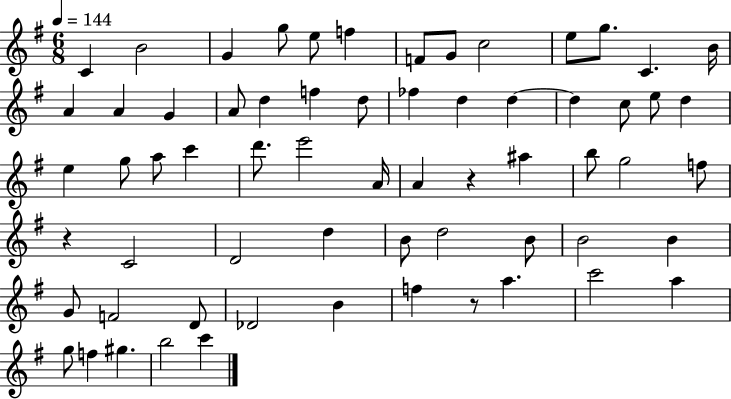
X:1
T:
M:6/8
L:1/8
Q:1/4=144
K:G
C2 B4 | G2 g e =f2 | =F G c4 | e g3/2 C3 B/2 |
A2 A2 G2 | A d2 =f2 d | _f2 d2 d2- | d2 c e d2 |
e2 g a c'2 | d'3/2 e'4 A/2 | A2 z2 ^a2 | b g4 =f |
z2 C4 | D4 d2 | B d4 B | B4 B2 |
G =F4 D | _D4 B2 | =f2 z a3 | c'4 a2 |
g =f2 ^g3 | b4 c'2 |]